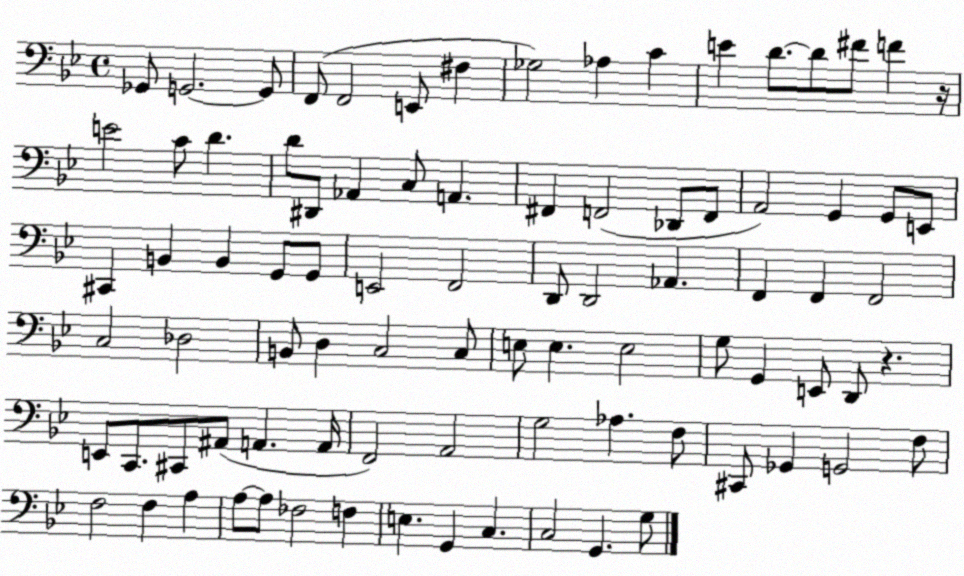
X:1
T:
M:C
L:1/8
K:Bb clef=bass
_G,, =G,,6- =G,, | (F,, F,,4 =E,, ^F,2 | _G,4) _A,2 C2 | =E2 D3/2- D ^F =F2 z/2 |
=E4 C D3 | D ^D,, _A,,2 C, =A,,3 | ^F,,2 (=F,,4 _D,, =F,, | A,,4) G,,2 G,, =E,, |
^C,,2 =B,,2 =B,,2 G,, G,, | =E,,4 F,,4 | D,, D,,4 _A,,3 | F,,2 F,,2 F,,4 |
C,4 _D,4 | =B,, D,2 C,4 C, | =E, =E,3 =E,4 | G, G,,2 =E,, D,, z3 |
=E,, C,,3/2 ^C,, (^A,, =A,,3 =A,,/2 | F,,4) A,,4 | G,4 _A,3 F, | ^C,, _G,,2 =G,,4 F, |
F,4 F,2 A,2 | A,- A, _F,4 =F,2 | =E,3 G,,2 C,3 | C,4 G,,3 G, |]